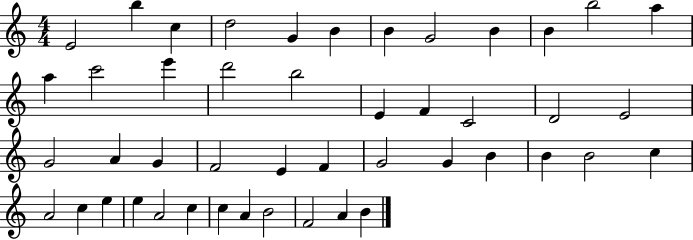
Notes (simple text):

E4/h B5/q C5/q D5/h G4/q B4/q B4/q G4/h B4/q B4/q B5/h A5/q A5/q C6/h E6/q D6/h B5/h E4/q F4/q C4/h D4/h E4/h G4/h A4/q G4/q F4/h E4/q F4/q G4/h G4/q B4/q B4/q B4/h C5/q A4/h C5/q E5/q E5/q A4/h C5/q C5/q A4/q B4/h F4/h A4/q B4/q